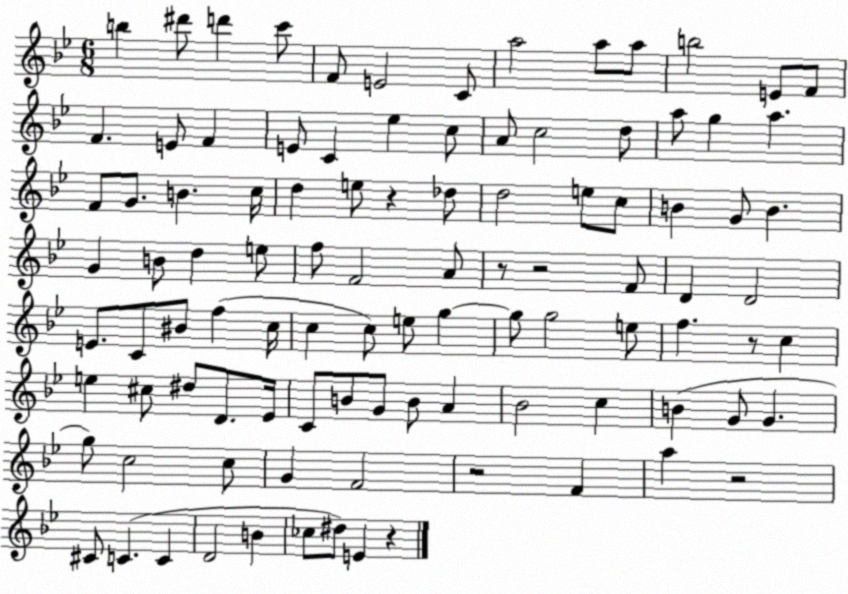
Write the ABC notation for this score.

X:1
T:
M:6/8
L:1/8
K:Bb
=b2 ^d' =d'2 c' | F =E4 C | a4 a a | =b4 =E F |
F3 =E F2 | =E C2 _e2 c | A c4 d | a g2 a3 |
F G3/2 =B3 c/2 | d2 =e z2 _d | d4 =e c | =B2 G =B3 |
G2 =B d2 =e | f F4 A | z z4 F | D2 D4 |
=E3/2 C ^B (f2 c/2 | c2 c) =e g2- | g g4 =e | f3 z c2 |
=e2 ^c ^d =D3/2 _E/2 | C =B G =B A2 | B4 c2 | (=B2 G G3 |
g) c4 c | G2 F4 | z4 F2 | a2 z4 |
^C (=C3 =C2 | D4 =B2 | _c ^d) =E2 z2 |]